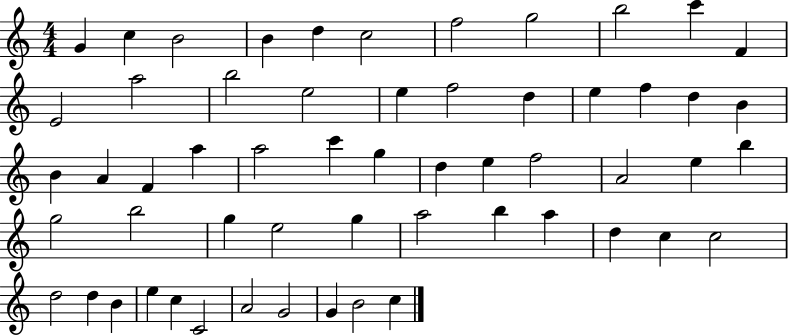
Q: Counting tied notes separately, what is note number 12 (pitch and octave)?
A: E4